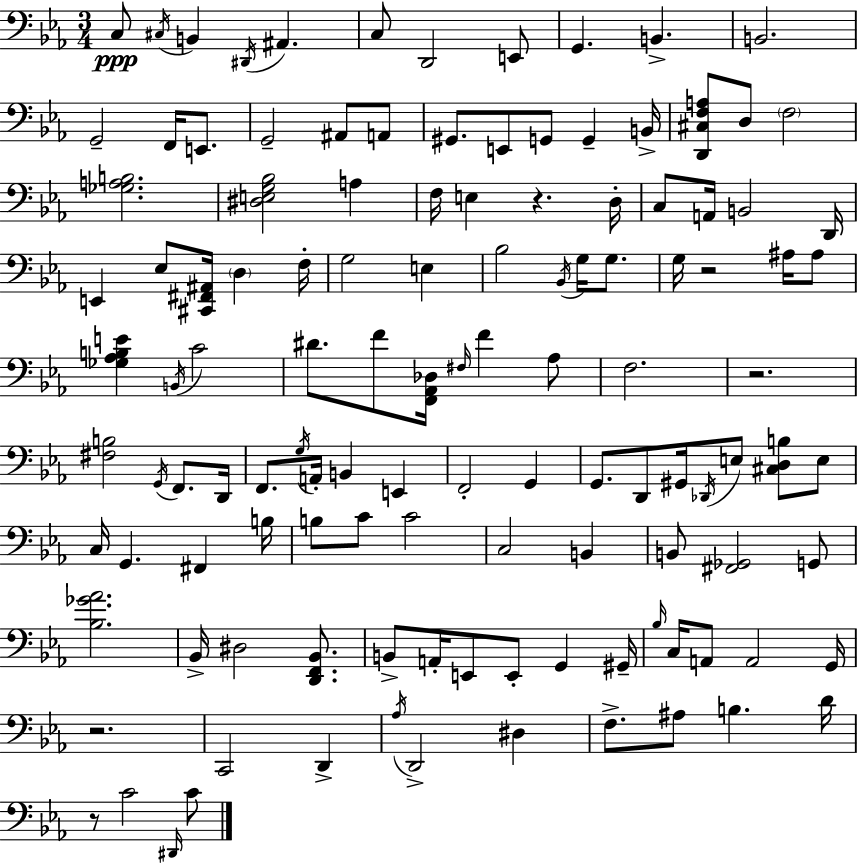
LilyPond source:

{
  \clef bass
  \numericTimeSignature
  \time 3/4
  \key c \minor
  c8\ppp \acciaccatura { cis16 } b,4 \acciaccatura { dis,16 } ais,4. | c8 d,2 e,8 | g,4. b,4.-> | b,2. | \break g,2-- f,16 e,8. | g,2-- ais,8 a,8 | gis,8. e,8 g,8 g,4-- b,16-> | <d, cis f a>8 d8 \parenthesize f2 | \break <ges a b>2. | <dis e g bes>2 a4 | f16 e4 r4. d16-. | c8 a,16 b,2 d,16 | \break e,4 ees8 <cis, fis, ais,>16 \parenthesize d4 f16-. | g2 e4 | bes2 \acciaccatura { bes,16 } g16 g8. | g16 r2 ais16 ais8 | \break <ges aes b e'>4 \acciaccatura { b,16 } c'2 | dis'8. f'8 <f, aes, des>16 \grace { fis16 } f'4 aes8 | f2. | r2. | \break <fis b>2 \acciaccatura { g,16 } f,8. d,16 | f,8. \acciaccatura { g16 } a,16-. b,4 e,4 | f,2-. g,4 | g,8. d,8 gis,16 \acciaccatura { des,16 } e8 <cis d b>8 e8 | \break c16 g,4. fis,4 b16 | b8 c'8 c'2 | c2 b,4 | b,8 <fis, ges,>2 g,8 | \break <bes ges' aes'>2. | bes,16-> dis2 <d, f, bes,>8. | b,8-> a,16-. e,8 e,8-. g,4 gis,16-- | \grace { bes16 } c16 a,8 a,2 g,16 | \break r2. | c,2 d,4-> | \acciaccatura { aes16 } d,2-> dis4 | f8.-> ais8 b4. d'16 | \break r8 c'2 \grace { dis,16 } c'8 | \bar "|."
}